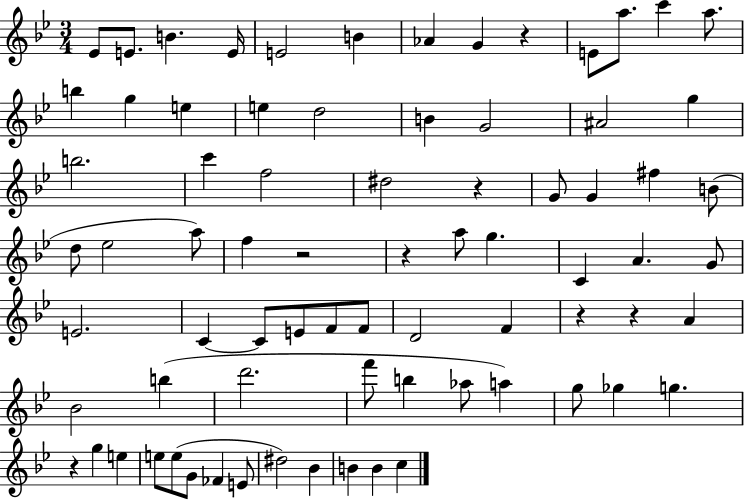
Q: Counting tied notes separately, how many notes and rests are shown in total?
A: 76